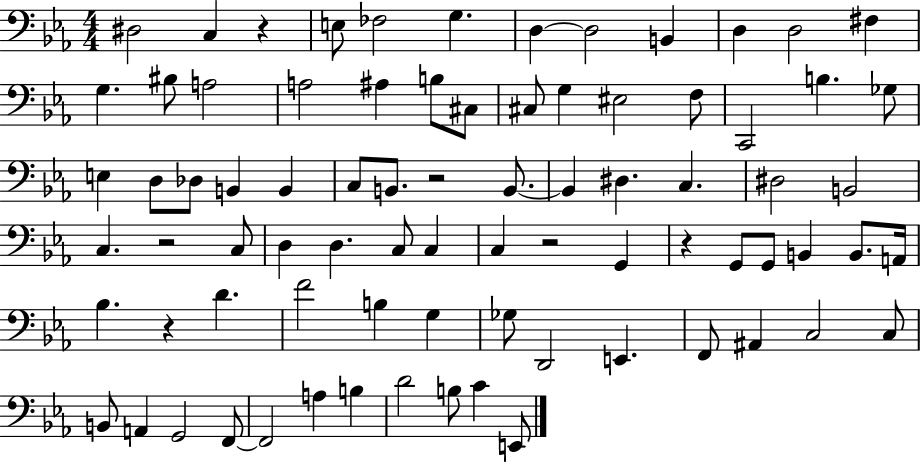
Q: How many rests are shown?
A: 6